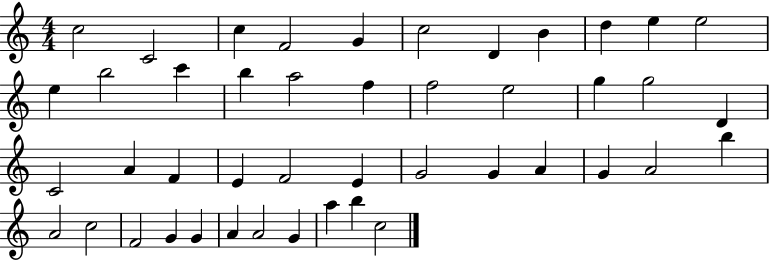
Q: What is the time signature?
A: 4/4